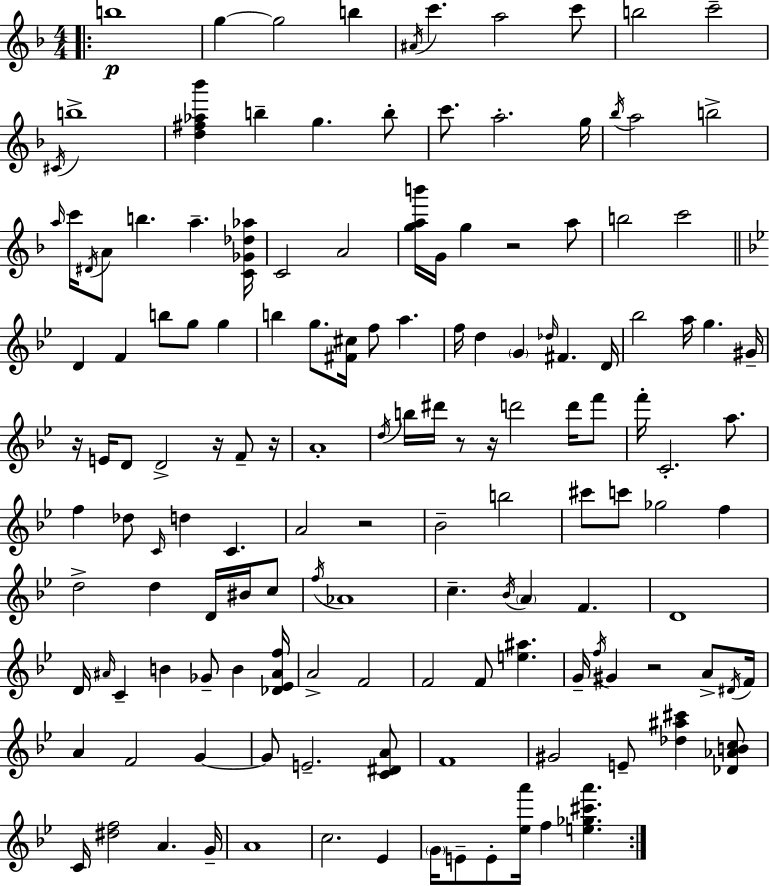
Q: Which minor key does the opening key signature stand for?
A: D minor